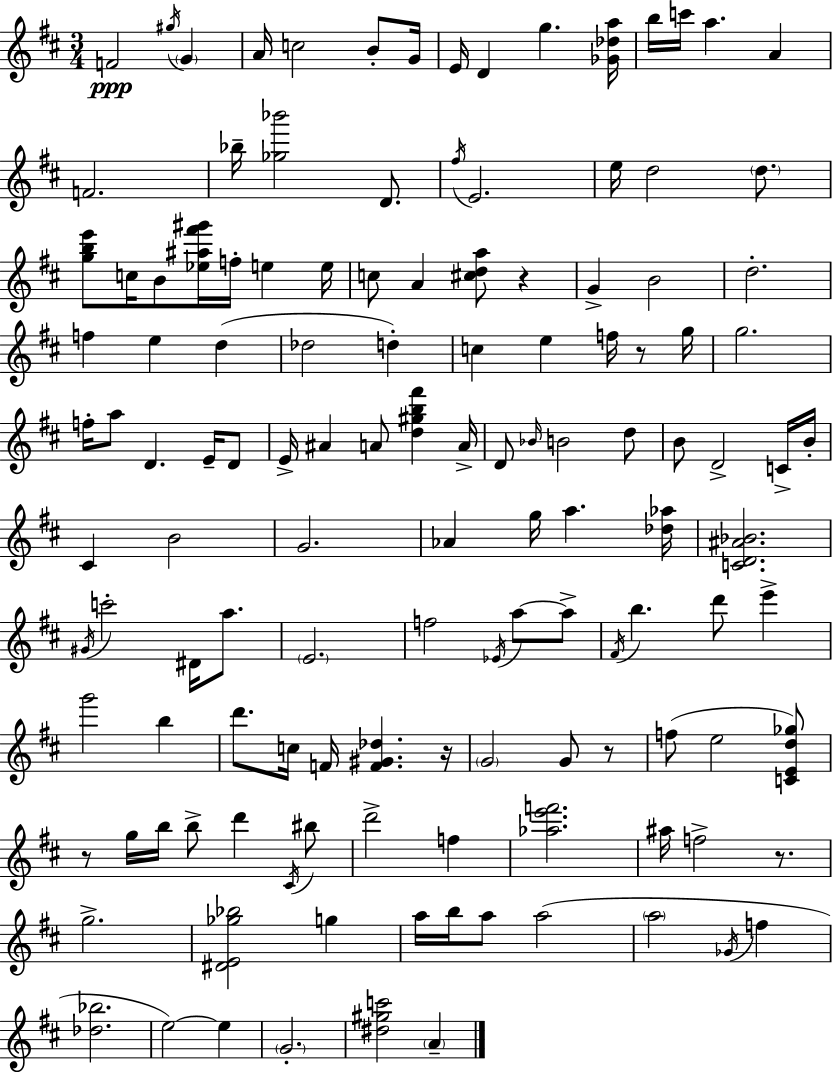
{
  \clef treble
  \numericTimeSignature
  \time 3/4
  \key d \major
  f'2\ppp \acciaccatura { gis''16 } \parenthesize g'4 | a'16 c''2 b'8-. g'16 | e'16 d'4 g''4. <ges' des'' a''>16 | b''16 c'''16 a''4. a'4 | \break f'2. | bes''16-- <ges'' bes'''>2 d'8. | \acciaccatura { fis''16 } e'2. | e''16 d''2 \parenthesize d''8. | \break <g'' b'' e'''>8 c''16 b'8 <ees'' ais'' fis''' gis'''>16 f''16-. e''4 e''16 | c''8 a'4 <cis'' d'' a''>8 r4 | g'4-> b'2 | d''2.-. | \break f''4 e''4 d''4( | des''2 d''4-.) | c''4 e''4 f''16 r8 g''16 | g''2. | \break f''16-. a''8 d'4. e'16-- d'8 | e'16-> ais'4 a'8 <d'' gis'' b'' fis'''>4 a'16-> | d'8 \grace { bes'16 } b'2 d''8 | b'8 d'2-> c'16-> b'16-. | \break cis'4 b'2 | g'2. | aes'4 g''16 a''4. <des'' aes''>16 | <c' d' ais' bes'>2. | \break \acciaccatura { gis'16 } c'''2-. dis'16 a''8. | \parenthesize e'2. | f''2 \acciaccatura { ees'16 } a''8~ a''8-> | \acciaccatura { fis'16 } b''4. d'''8 e'''4-> | \break g'''2 b''4 | d'''8. c''16 f'16 <f' gis' des''>4. r16 | \parenthesize g'2 g'8 r8 | f''8( e''2 <c' e' d'' ges''>8) | \break r8 g''16 b''16 b''8-> d'''4 \acciaccatura { cis'16 } bis''8 | d'''2-> f''4 | <aes'' e''' f'''>2. | ais''16 f''2-> r8. | \break g''2.-> | <dis' e' ges'' bes''>2 g''4 | a''16 b''16 a''8 a''2( | \parenthesize a''2 \acciaccatura { ges'16 } f''4 | \break <des'' bes''>2. | e''2~) e''4 | \parenthesize g'2.-. | <dis'' gis'' c'''>2 \parenthesize a'4-- | \break \bar "|."
}